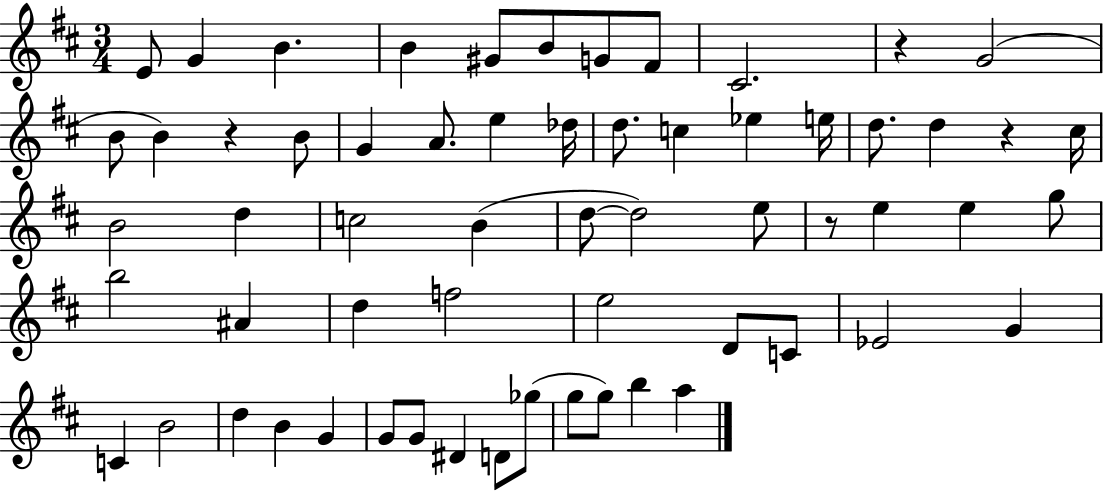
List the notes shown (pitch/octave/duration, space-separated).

E4/e G4/q B4/q. B4/q G#4/e B4/e G4/e F#4/e C#4/h. R/q G4/h B4/e B4/q R/q B4/e G4/q A4/e. E5/q Db5/s D5/e. C5/q Eb5/q E5/s D5/e. D5/q R/q C#5/s B4/h D5/q C5/h B4/q D5/e D5/h E5/e R/e E5/q E5/q G5/e B5/h A#4/q D5/q F5/h E5/h D4/e C4/e Eb4/h G4/q C4/q B4/h D5/q B4/q G4/q G4/e G4/e D#4/q D4/e Gb5/e G5/e G5/e B5/q A5/q